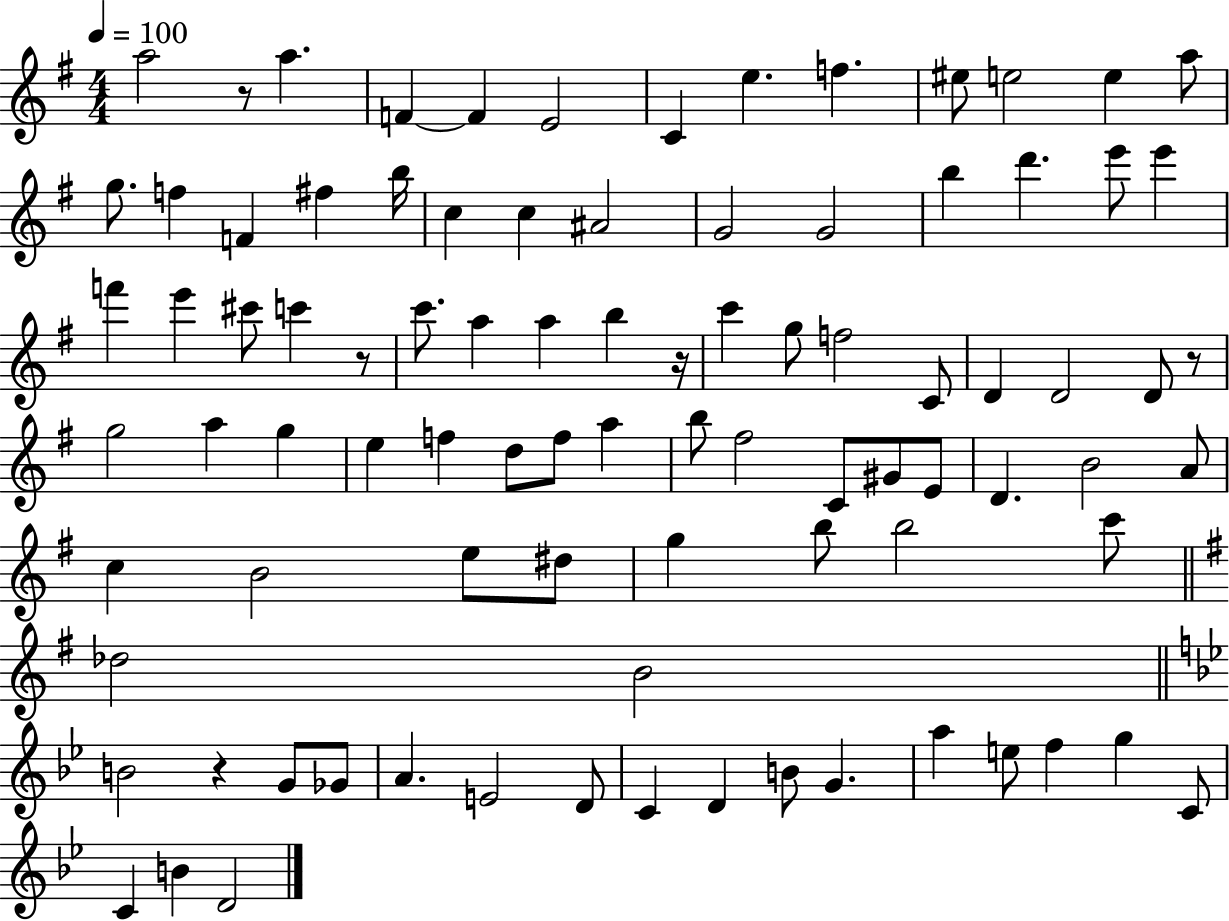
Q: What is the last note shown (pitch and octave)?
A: D4